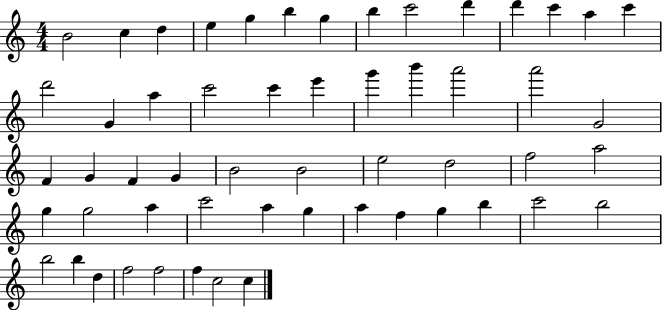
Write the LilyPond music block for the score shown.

{
  \clef treble
  \numericTimeSignature
  \time 4/4
  \key c \major
  b'2 c''4 d''4 | e''4 g''4 b''4 g''4 | b''4 c'''2 d'''4 | d'''4 c'''4 a''4 c'''4 | \break d'''2 g'4 a''4 | c'''2 c'''4 e'''4 | g'''4 b'''4 a'''2 | a'''2 g'2 | \break f'4 g'4 f'4 g'4 | b'2 b'2 | e''2 d''2 | f''2 a''2 | \break g''4 g''2 a''4 | c'''2 a''4 g''4 | a''4 f''4 g''4 b''4 | c'''2 b''2 | \break b''2 b''4 d''4 | f''2 f''2 | f''4 c''2 c''4 | \bar "|."
}